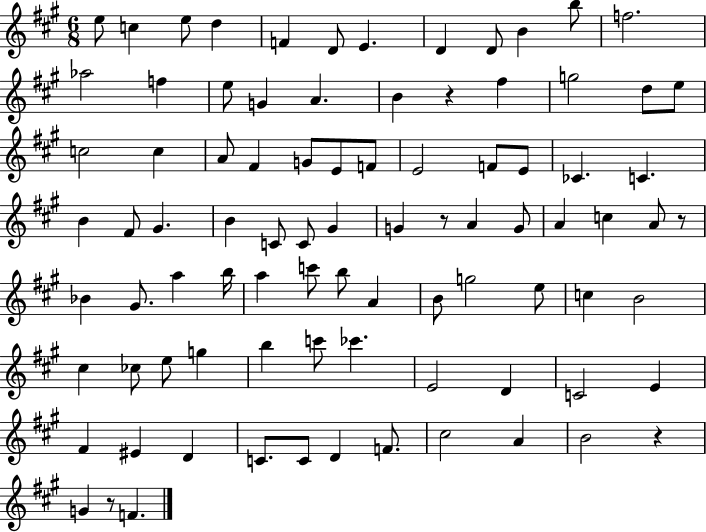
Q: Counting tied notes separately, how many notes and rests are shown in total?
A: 88